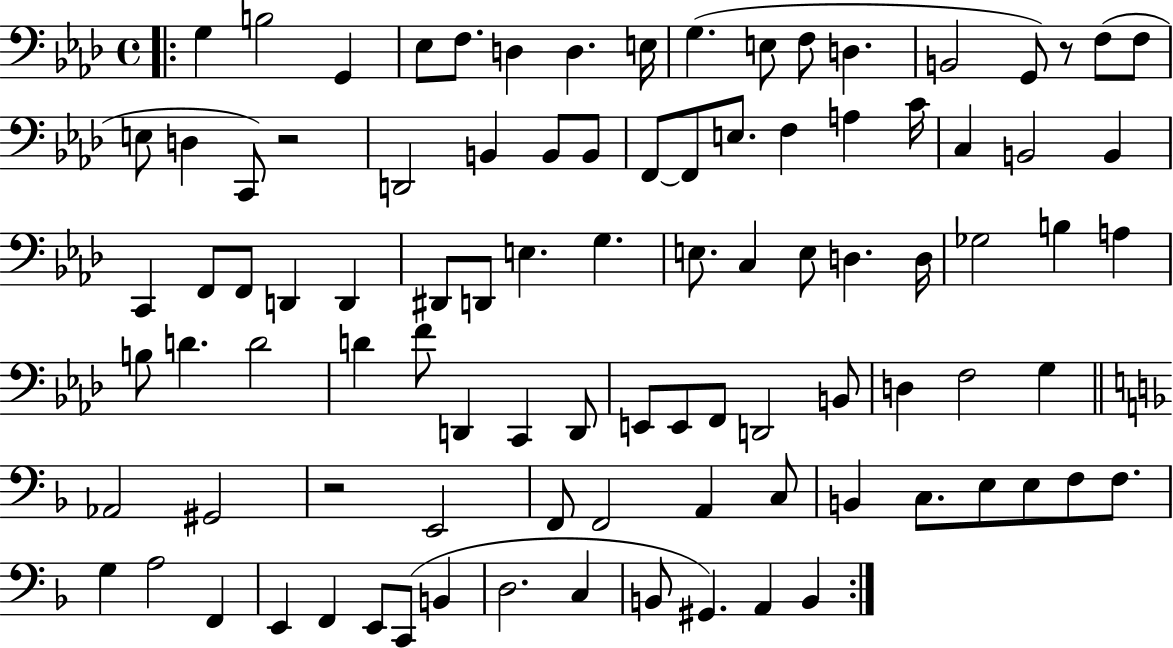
{
  \clef bass
  \time 4/4
  \defaultTimeSignature
  \key aes \major
  \repeat volta 2 { \bar ".|:" g4 b2 g,4 | ees8 f8. d4 d4. e16 | g4.( e8 f8 d4. | b,2 g,8) r8 f8( f8 | \break e8 d4 c,8) r2 | d,2 b,4 b,8 b,8 | f,8~ f,8 e8. f4 a4 c'16 | c4 b,2 b,4 | \break c,4 f,8 f,8 d,4 d,4 | dis,8 d,8 e4. g4. | e8. c4 e8 d4. d16 | ges2 b4 a4 | \break b8 d'4. d'2 | d'4 f'8 d,4 c,4 d,8 | e,8 e,8 f,8 d,2 b,8 | d4 f2 g4 | \break \bar "||" \break \key f \major aes,2 gis,2 | r2 e,2 | f,8 f,2 a,4 c8 | b,4 c8. e8 e8 f8 f8. | \break g4 a2 f,4 | e,4 f,4 e,8 c,8( b,4 | d2. c4 | b,8 gis,4.) a,4 b,4 | \break }
}